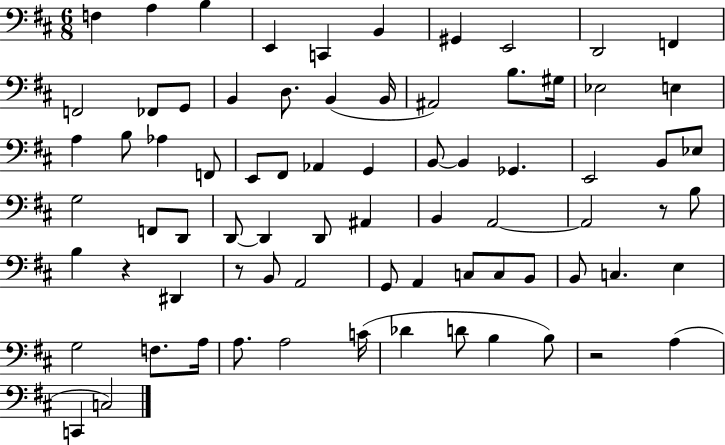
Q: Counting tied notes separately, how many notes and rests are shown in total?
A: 76